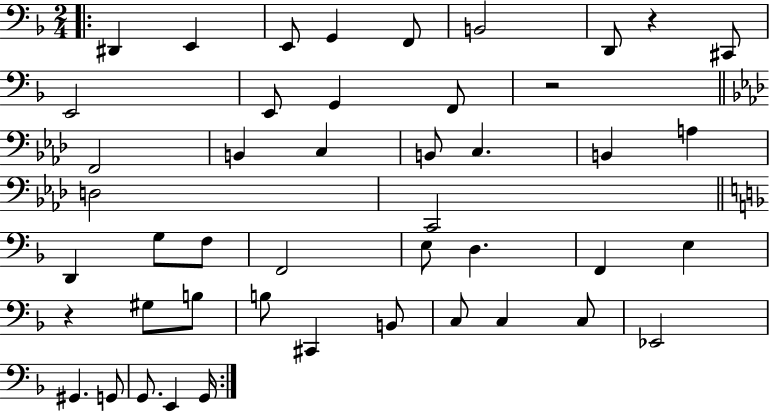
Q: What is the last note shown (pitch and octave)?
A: G2